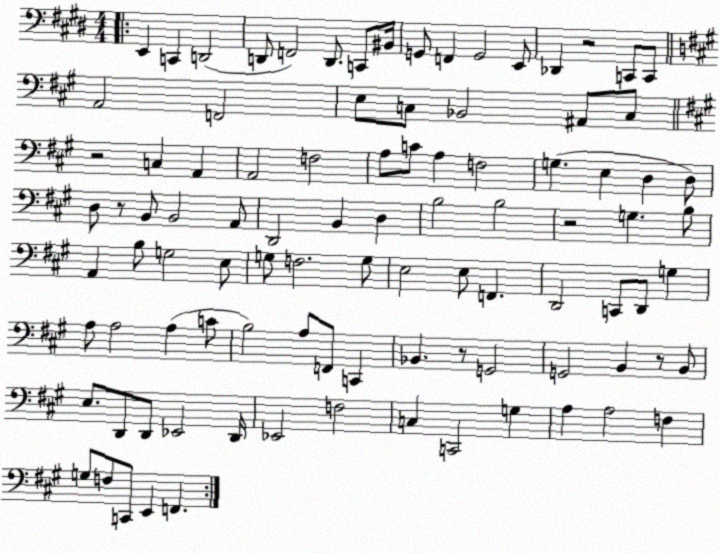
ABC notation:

X:1
T:
M:4/4
L:1/8
K:E clef=bass
|: E,,2 =C,,2 (=D,,4 | =D,, =F,,4) =D,,3/2 =C,, ^B,,/2 | =G,, =F,,2 =G,,4 E,, | _D,,2 z4 =C,, =C,, ||
K:A clef=bass
A,,4 =F,,4 | E, =C, _B,,4 ^A,, =C, ||
K:A clef=bass
z4 =C,2 A,,2 | A,,4 =F,4 | A, =C A,2 =F,4 | (=G,3 E,2 D,2 D,) |
D, z B,, B,,4 A,, | D,,4 B,,2 D,2 | B,4 B,4 | z4 =G,3 B, |
A,,2 B, =G,4 E, | =G, =F,6 =G, | E,4 E, =F,,3 | D,,4 =C,, D,, =G,2 |
A, A,4 (A,2 =C | B,4) A, =F,, =C,,2 | _B,,3 z =G,,4 | =G,,4 B,,2 z B,, |
E,3/2 D,, D,, _E,,4 D,,/2 | _E,,4 =F,4 | =C,2 =C,,4 =G,2 | A,2 A,4 =F,2 |
=G, =F, =C,, E,,2 =F,,3 :|